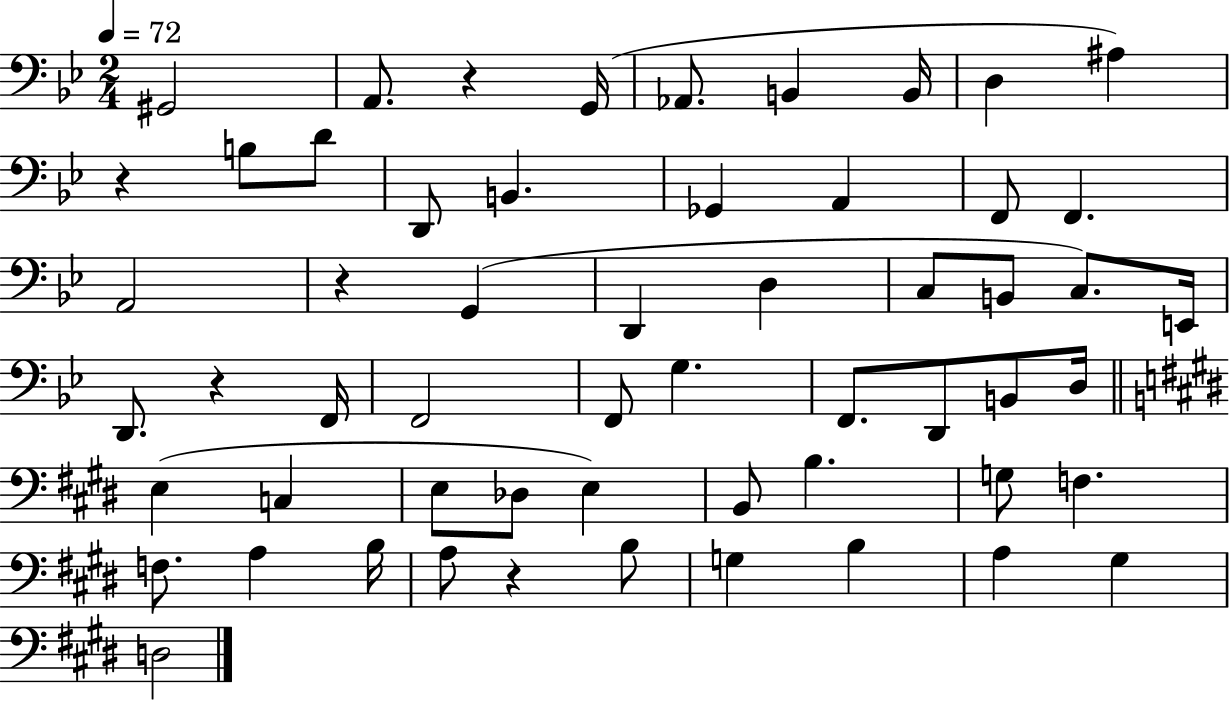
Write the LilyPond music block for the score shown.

{
  \clef bass
  \numericTimeSignature
  \time 2/4
  \key bes \major
  \tempo 4 = 72
  gis,2 | a,8. r4 g,16( | aes,8. b,4 b,16 | d4 ais4) | \break r4 b8 d'8 | d,8 b,4. | ges,4 a,4 | f,8 f,4. | \break a,2 | r4 g,4( | d,4 d4 | c8 b,8 c8.) e,16 | \break d,8. r4 f,16 | f,2 | f,8 g4. | f,8. d,8 b,8 d16 | \break \bar "||" \break \key e \major e4( c4 | e8 des8 e4) | b,8 b4. | g8 f4. | \break f8. a4 b16 | a8 r4 b8 | g4 b4 | a4 gis4 | \break d2 | \bar "|."
}